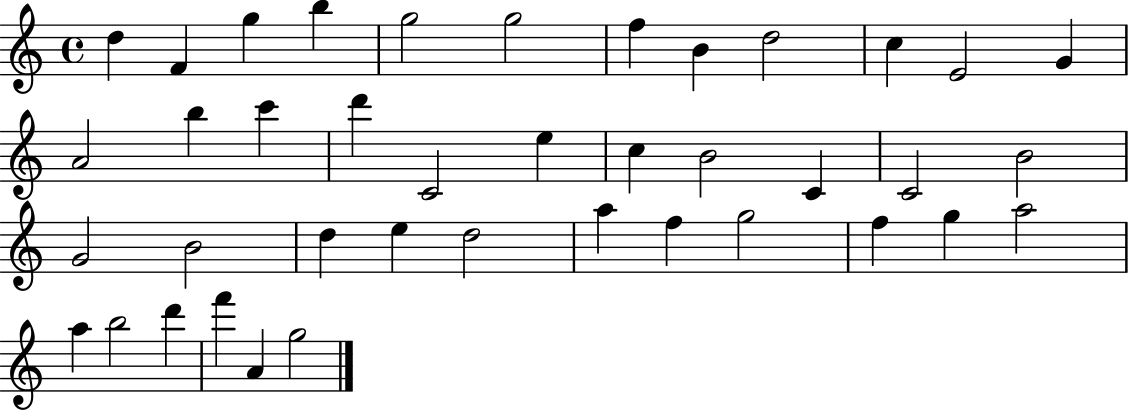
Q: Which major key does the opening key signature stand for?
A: C major